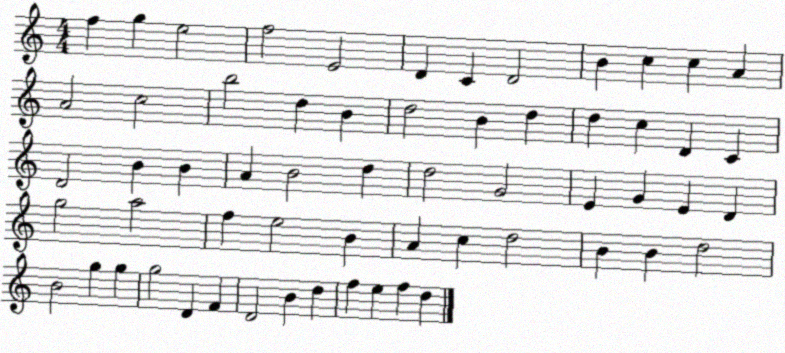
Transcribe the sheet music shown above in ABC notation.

X:1
T:
M:4/4
L:1/8
K:C
f2 g2 e4 | f4 E4 | D2 C2 D4 | B2 c2 c2 A2 |
A4 c4 | b4 d2 B2 | d4 B2 d2 | d2 c2 D2 C2 |
D4 B2 B2 | A2 B4 d2 | d4 G4 | E2 G2 E2 D2 |
g4 a4 | f2 e4 B2 | A2 c2 d4 | B2 B2 d4 |
B4 g2 g2 | g4 D2 F2 | D4 B2 d2 | f2 e2 f2 d2 |]